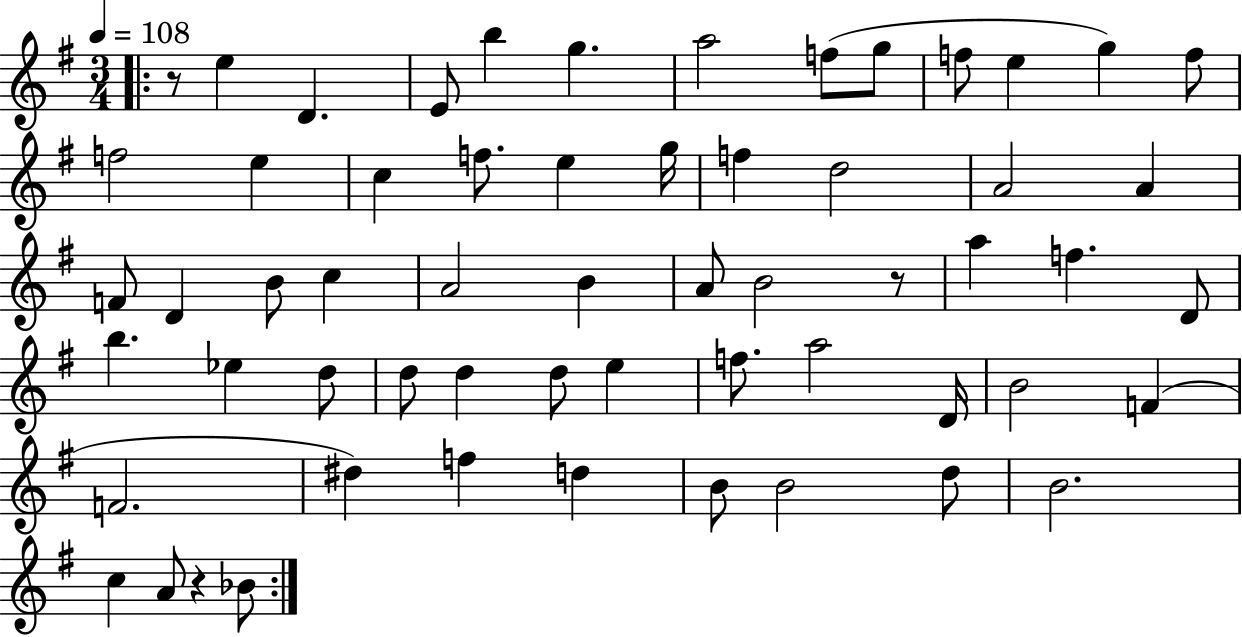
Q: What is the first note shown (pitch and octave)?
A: E5